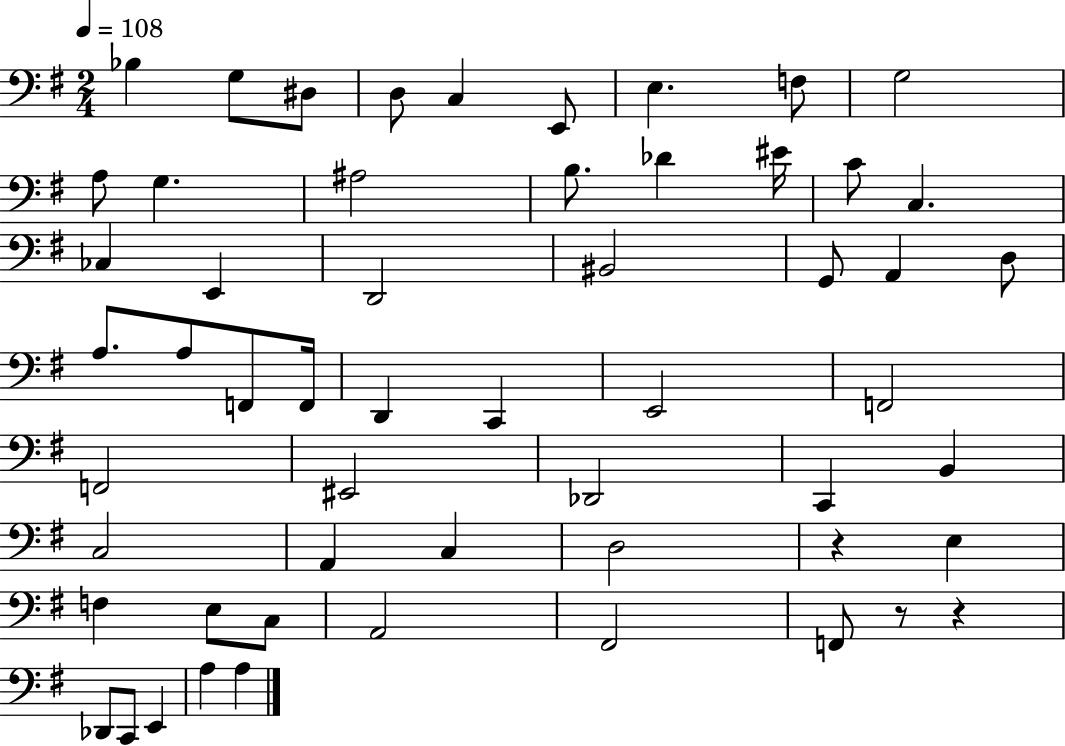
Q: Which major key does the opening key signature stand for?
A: G major